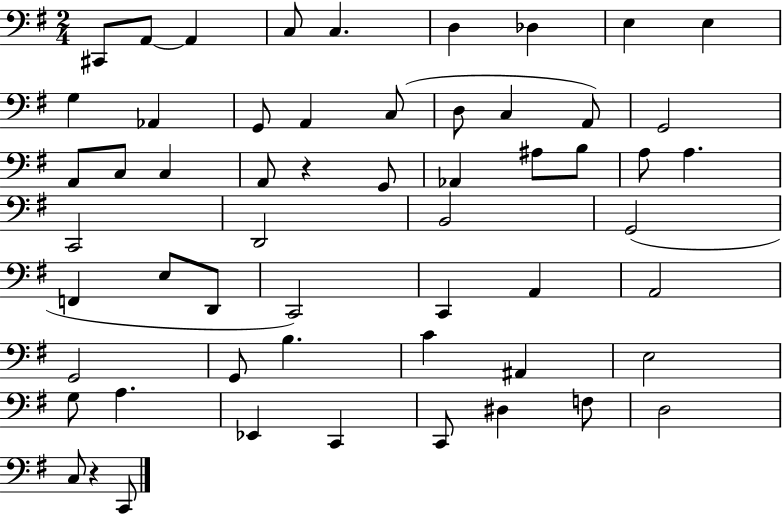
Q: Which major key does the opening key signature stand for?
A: G major